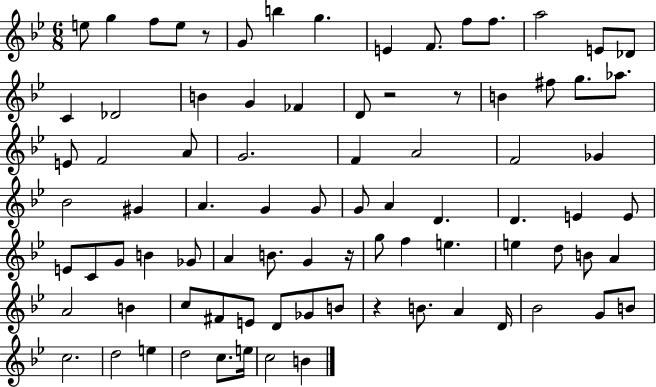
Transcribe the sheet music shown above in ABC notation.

X:1
T:
M:6/8
L:1/8
K:Bb
=e g2 f =e z | G =b2 g3 | =E2 F3/2 f f3/2 | a4 =E _D |
C2 _D4 | =B2 G2 _F2 | D z4 z | =B2 ^f g3/2 _a3/2 |
=E F4 A | G6 | F2 A4 | F4 _G2 |
B4 ^G2 | A3 G2 G | G A2 D3 | D3 =E2 =E |
=E C G =B2 _G | A2 =B3/2 G2 z/2 | g f2 =e3 | =e2 d =B A2 |
A4 =B2 | c ^F =E D _G =B | z2 =B3/2 A2 D/2 | B4 G =B |
c6 | d4 =e2 | d4 c3/2 =e/2 | c4 =B2 |]